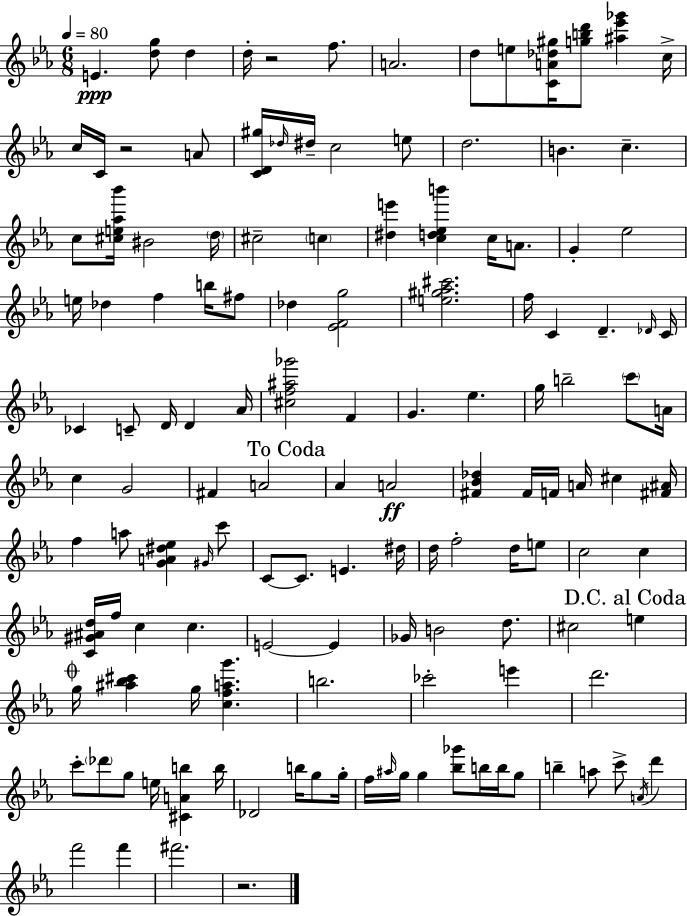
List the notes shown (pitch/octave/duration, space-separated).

E4/q. [D5,G5]/e D5/q D5/s R/h F5/e. A4/h. D5/e E5/e [C4,A4,Db5,G#5]/s [G5,B5,D6]/e [A#5,Eb6,Gb6]/q C5/s C5/s C4/s R/h A4/e [C4,D4,G#5]/s {Db5/s} D#5/s C5/h E5/e D5/h. B4/q. C5/q. C5/e [C#5,E5,Ab5,Bb6]/s B#4/h D5/s C#5/h C5/q [D#5,E6]/q [C5,D5,Eb5,B6]/q C5/s A4/e. G4/q Eb5/h E5/s Db5/q F5/q B5/s F#5/e Db5/q [Eb4,F4,G5]/h [E5,G#5,Ab5,C#6]/h. F5/s C4/q D4/q. {Db4/s} C4/s Cb4/q C4/e D4/s D4/q Ab4/s [C#5,F5,A#5,Gb6]/h F4/q G4/q. Eb5/q. G5/s B5/h C6/e A4/s C5/q G4/h F#4/q A4/h Ab4/q A4/h [F#4,Bb4,Db5]/q F#4/s F4/s A4/s C#5/q [F#4,A#4]/s F5/q A5/e [G4,A4,D#5,Eb5]/q {G#4/s} C6/e C4/e C4/e. E4/q. D#5/s D5/s F5/h D5/s E5/e C5/h C5/q [C4,G#4,A#4,D5]/s F5/s C5/q C5/q. E4/h E4/q Gb4/s B4/h D5/e. C#5/h E5/q G5/s [A#5,Bb5,C#6]/q G5/s [C5,F5,A5,G6]/q. B5/h. Cb6/h E6/q D6/h. C6/e Db6/e G5/e E5/s [C#4,A4,B5]/q B5/s Db4/h B5/s G5/e G5/s F5/s {A#5/s} G5/s G5/q [Bb5,Gb6]/e B5/s B5/s G5/e B5/q A5/e C6/e {A4/s} D6/q F6/h F6/q F#6/h. R/h.